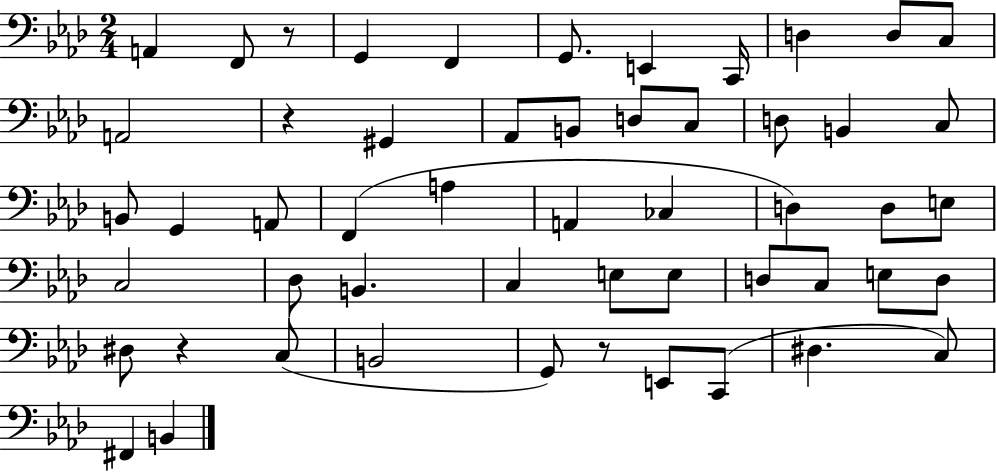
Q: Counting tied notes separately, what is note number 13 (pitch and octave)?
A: Ab2